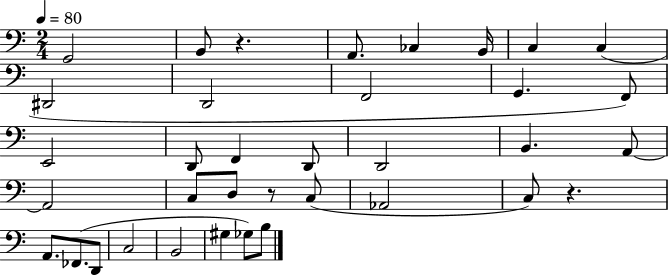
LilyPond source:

{
  \clef bass
  \numericTimeSignature
  \time 2/4
  \key c \major
  \tempo 4 = 80
  g,2 | b,8 r4. | a,8. ces4 b,16 | c4 c4( | \break dis,2 | d,2 | f,2 | g,4. f,8) | \break e,2 | d,8 f,4 d,8 | d,2 | b,4. a,8~ | \break a,2 | c8 d8 r8 c8( | aes,2 | c8) r4. | \break a,8. fes,8.( d,8 | c2 | b,2 | gis4 ges8) b8 | \break \bar "|."
}